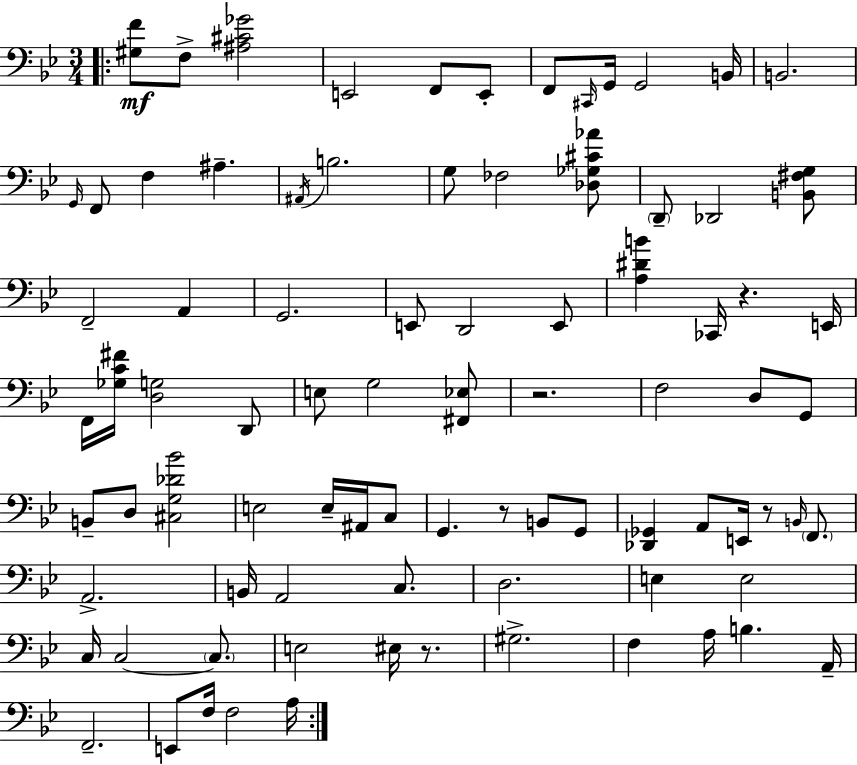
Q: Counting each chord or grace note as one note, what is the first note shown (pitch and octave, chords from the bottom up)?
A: [G#3,F4]